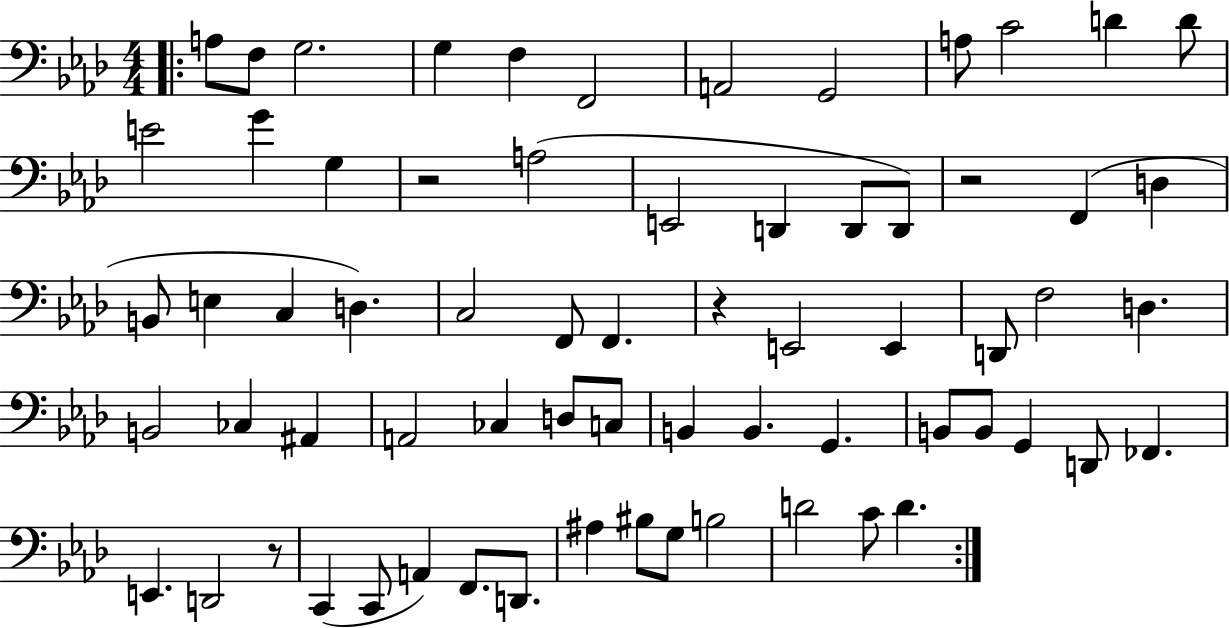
A3/e F3/e G3/h. G3/q F3/q F2/h A2/h G2/h A3/e C4/h D4/q D4/e E4/h G4/q G3/q R/h A3/h E2/h D2/q D2/e D2/e R/h F2/q D3/q B2/e E3/q C3/q D3/q. C3/h F2/e F2/q. R/q E2/h E2/q D2/e F3/h D3/q. B2/h Cb3/q A#2/q A2/h Cb3/q D3/e C3/e B2/q B2/q. G2/q. B2/e B2/e G2/q D2/e Fb2/q. E2/q. D2/h R/e C2/q C2/e A2/q F2/e. D2/e. A#3/q B#3/e G3/e B3/h D4/h C4/e D4/q.